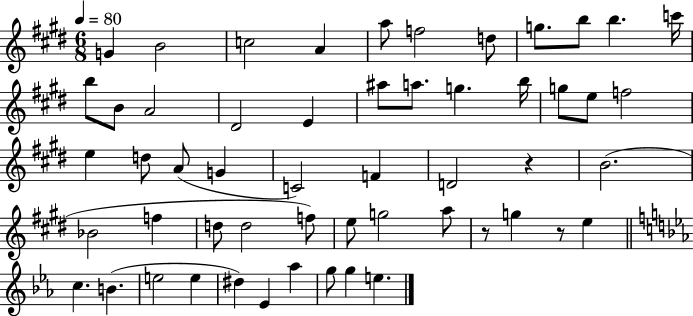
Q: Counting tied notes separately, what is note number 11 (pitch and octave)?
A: C6